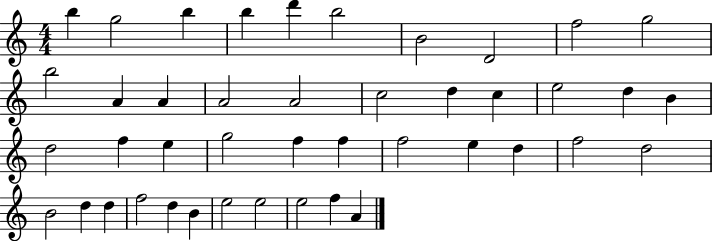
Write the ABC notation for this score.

X:1
T:
M:4/4
L:1/8
K:C
b2 g4 b2 | b2 d'2 b4 | B4 D4 | f4 g4 |
b4 A2 A2 | A4 A4 | c4 d2 c2 | e4 d2 B2 |
d4 f2 e2 | g4 f2 f2 | f4 e2 d2 | f4 d4 |
B4 d2 d2 | f4 d2 B2 | e4 e4 | e4 f2 A2 |]